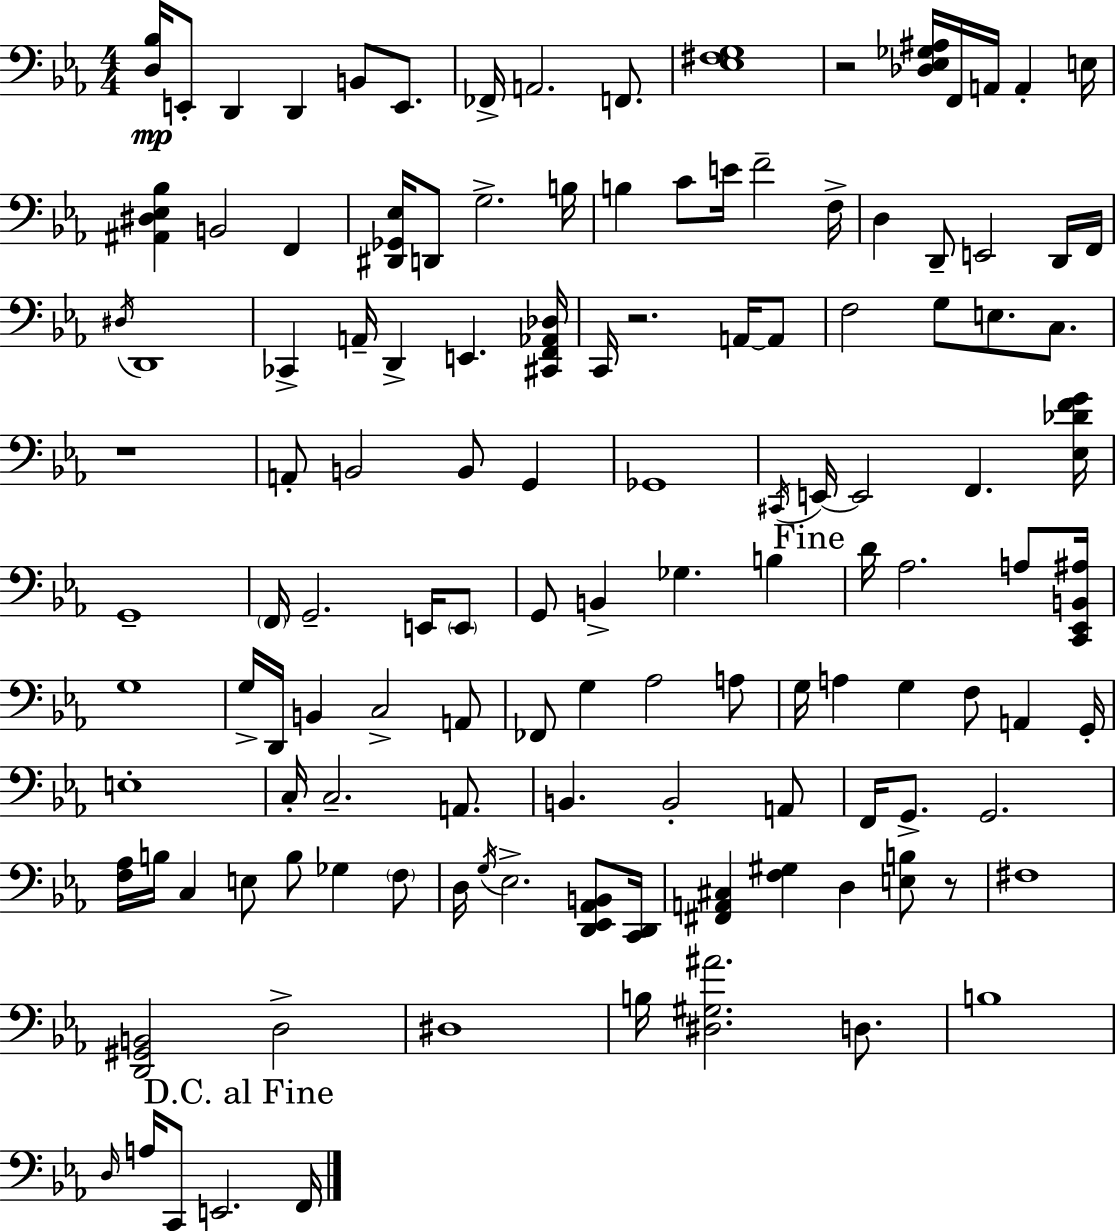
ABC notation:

X:1
T:
M:4/4
L:1/8
K:Cm clef=bass
!mp![D,B,]/2 .=E,, D,,2 D,,2 =B,, =E,,3/2 | !accent!_F,,/2 =A,,6 =F,,3/2 | [E,^F,G,]8 | z4 [_D,E,_G,^A,]/2 F,,/2 =A,,/2 .=A,,2 =E,/2 |
[^A,,^D,E,B,]2 =B,,4 F,,2 | [^D,,_G,,E,]/2 =D,, !accent!=G,6 =B,/2 | =B,2 C =E/2 !tenuto!F4 !accent!F,/2 | D,2 !tenuto!D,, =E,,4 D,,/2 F,,/2 |
{/^D,/2} =D,,8 | !accent!_C,,2 !tenuto!=A,,/2 !accent!D,,2 =E,,3 [^C,,F,,_A,,_D,]/2 | C,,/2 z6 =A,,/2- =A,, | F,4 G, =E,3/2 C,3/2 |
z8 | .=A,, =B,,4 =B,, G,,2 | _G,,8 | {/^C,,/2} =E,,/2- =E,,4 F,,3 [_E,_DFG]/2 |
!tenuto!G,,8 | F,,/2 !tenuto!G,,6 =E,,/2 =E,, | G,, !accent!=B,,2 _G,3 =B,2 "^Fine"| D/2 A,6 =A, [C,,E,,=B,,^A,]/2 |
G,8 | !accent!G,/2 D,,/2 =B,,2 !accent!C,4 =A,, | _F,, G,2 A,4 =A, | G,/2 =A,2 G,2 F, =A,,2 .G,,/2 |
.=E,8 | .C,/2 !tenuto!C,6 =A,,3/2 | =B,,3 .=B,,4 =A,, | F,,/2 !accent!G,,3/2 G,,6 |
[F,A,]/2 =B,/2 C,2 =E, =B, _G,2 F, | D,/2 {/G,/2} !accent!E,6 [D,,E,,A,,=B,,] [C,,D,,]/2 | [^F,,=A,,^C,]2 [=F,^G,]2 D,2 [=E,=B,] z | ^F,8 |
[D,,^G,,=B,,]4 !accent!D,4 | ^D,8 | =B,/2 [^D,^G,^A]6 =D,3/2 | =B,8 |
{D,/2} =A,/2 C,, =E,,6 F,,/2 "^D.C. al Fine"|]